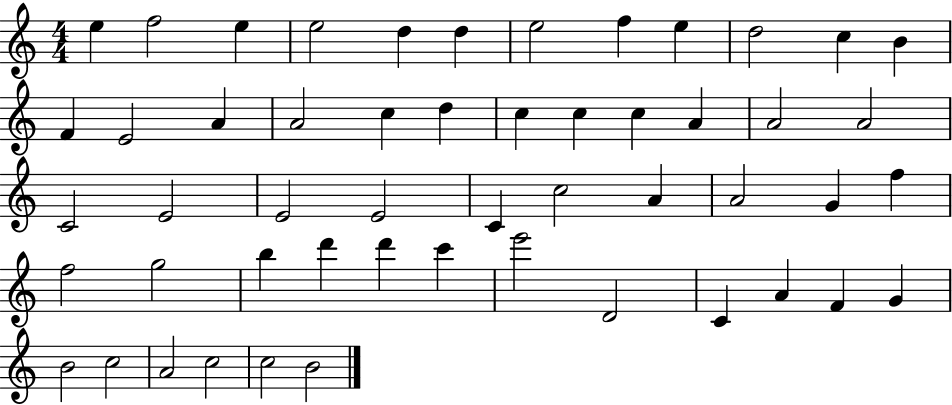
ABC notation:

X:1
T:
M:4/4
L:1/8
K:C
e2 f4 e2 | e4 d2 d2 | e4 f2 e2 | d4 c2 B2 |
F2 E4 A2 | A4 c2 d2 | c2 c2 c2 A2 | A4 A4 |
C4 E4 | E4 E4 | C2 c4 A2 | A4 G2 f2 |
f4 g4 | b2 d'2 d'2 c'2 | e'4 D4 | C2 A2 F2 G2 |
B4 c4 | A4 c4 | c4 B4 |]